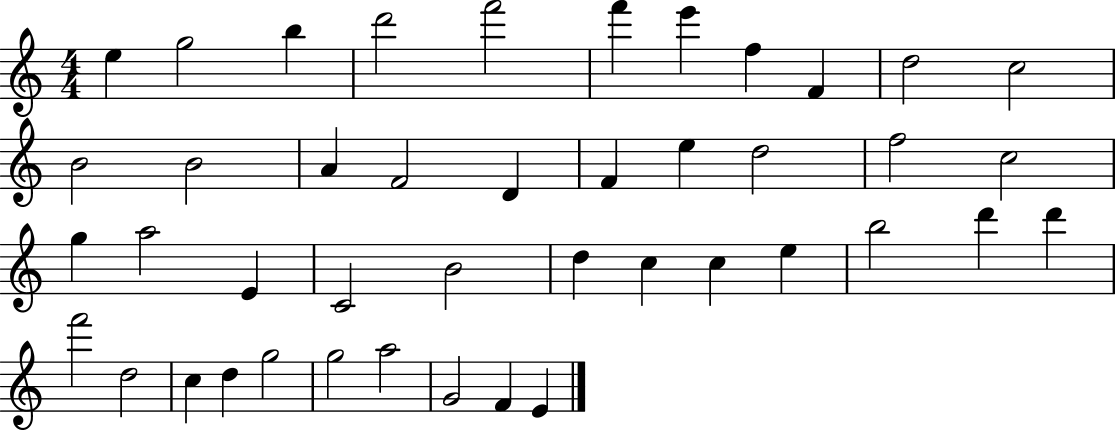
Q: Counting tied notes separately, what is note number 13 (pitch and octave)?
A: B4